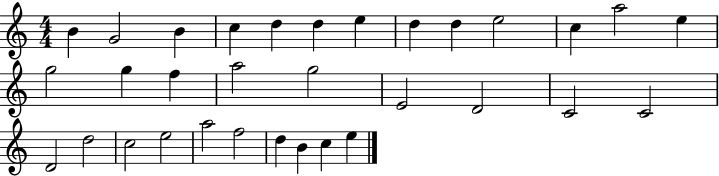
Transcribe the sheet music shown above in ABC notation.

X:1
T:
M:4/4
L:1/8
K:C
B2 G4 B2 | c2 d2 d2 e2 | d2 d2 e4 | c2 a4 e2 |
g4 g2 f2 | a4 g4 | E4 D4 | C4 C4 |
D4 d4 | c4 e4 | a4 f4 | d2 B2 c2 e2 |]